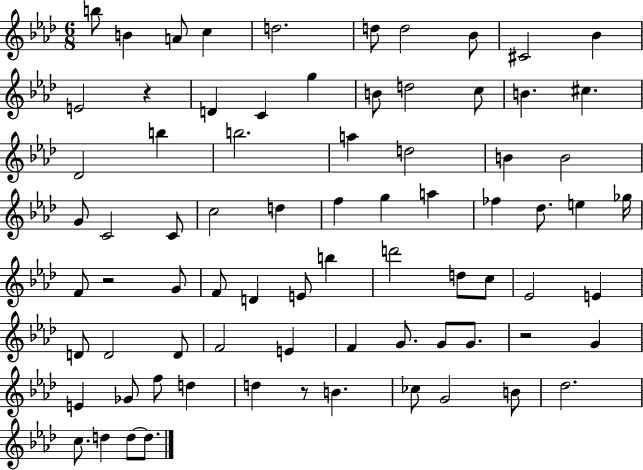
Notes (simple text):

B5/e B4/q A4/e C5/q D5/h. D5/e D5/h Bb4/e C#4/h Bb4/q E4/h R/q D4/q C4/q G5/q B4/e D5/h C5/e B4/q. C#5/q. Db4/h B5/q B5/h. A5/q D5/h B4/q B4/h G4/e C4/h C4/e C5/h D5/q F5/q G5/q A5/q Fb5/q Db5/e. E5/q Gb5/s F4/e R/h G4/e F4/e D4/q E4/e B5/q D6/h D5/e C5/e Eb4/h E4/q D4/e D4/h D4/e F4/h E4/q F4/q G4/e. G4/e G4/e. R/h G4/q E4/q Gb4/e F5/e D5/q D5/q R/e B4/q. Cb5/e G4/h B4/e Db5/h. C5/e. D5/q D5/e D5/e.